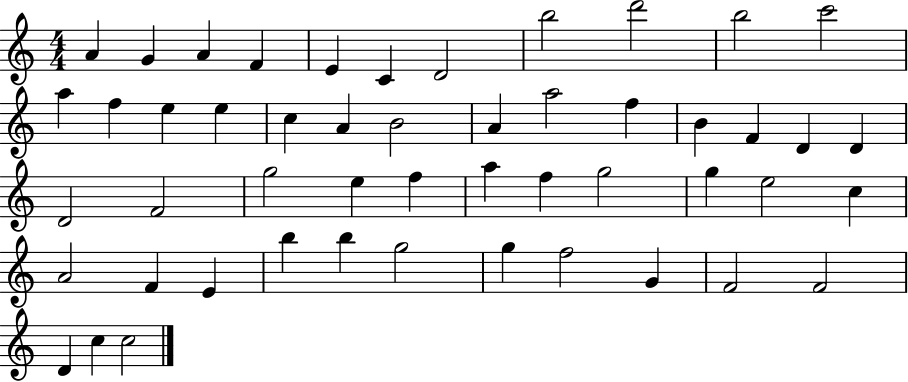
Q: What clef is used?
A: treble